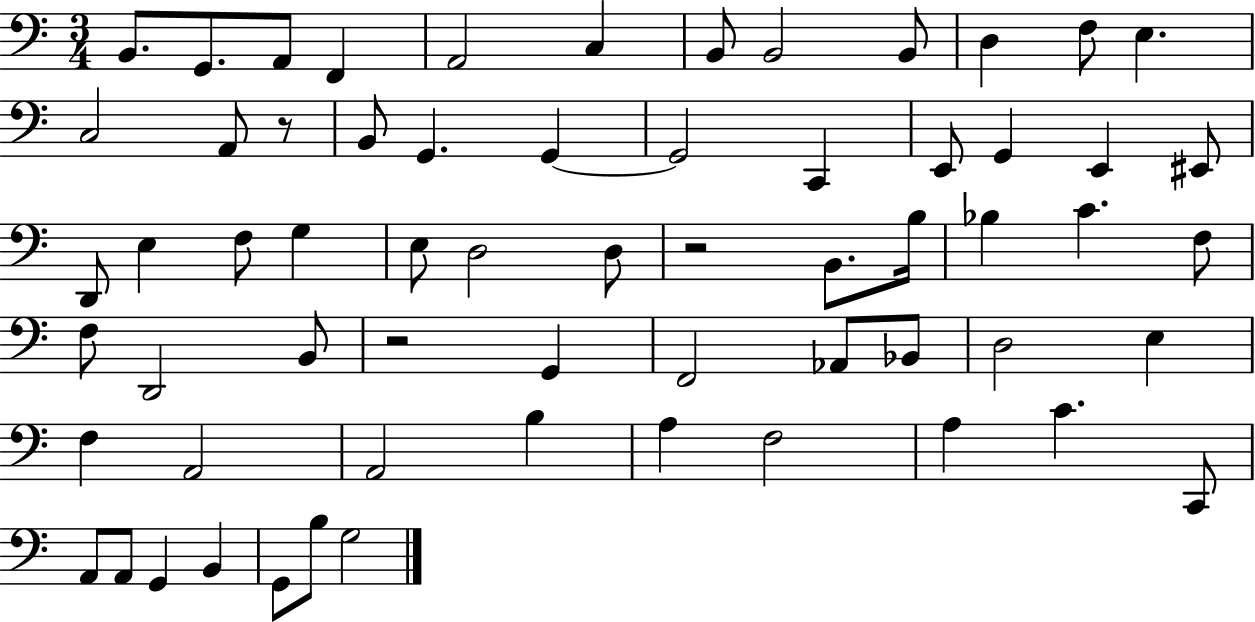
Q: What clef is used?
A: bass